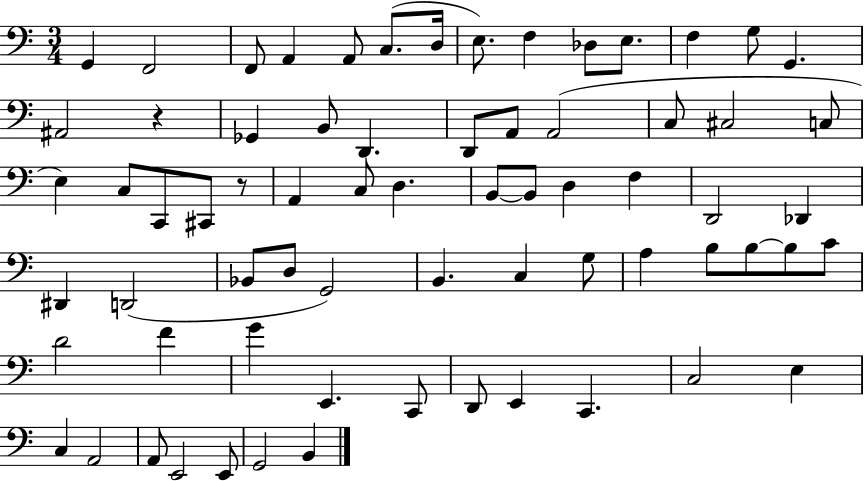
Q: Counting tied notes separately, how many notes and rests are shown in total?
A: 69